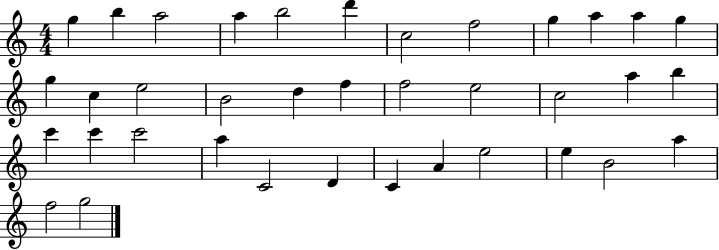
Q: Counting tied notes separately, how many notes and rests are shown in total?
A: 37